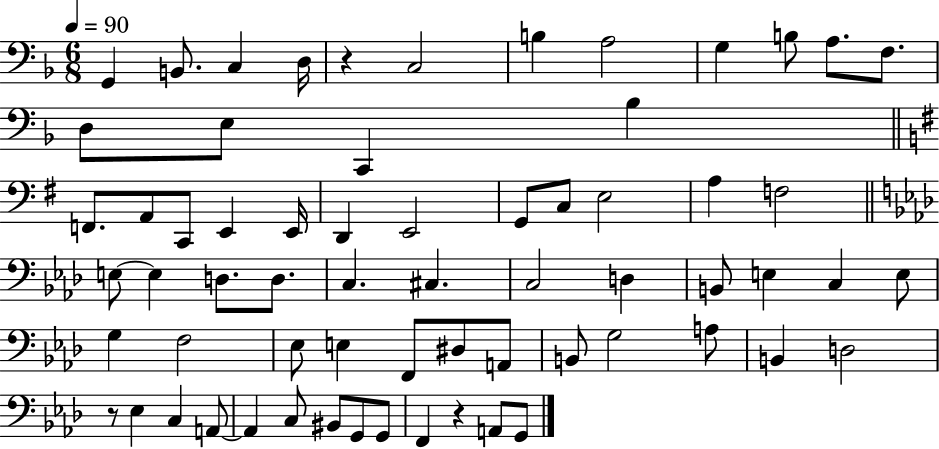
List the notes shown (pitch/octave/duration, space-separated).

G2/q B2/e. C3/q D3/s R/q C3/h B3/q A3/h G3/q B3/e A3/e. F3/e. D3/e E3/e C2/q Bb3/q F2/e. A2/e C2/e E2/q E2/s D2/q E2/h G2/e C3/e E3/h A3/q F3/h E3/e E3/q D3/e. D3/e. C3/q. C#3/q. C3/h D3/q B2/e E3/q C3/q E3/e G3/q F3/h Eb3/e E3/q F2/e D#3/e A2/e B2/e G3/h A3/e B2/q D3/h R/e Eb3/q C3/q A2/e A2/q C3/e B#2/e G2/e G2/e F2/q R/q A2/e G2/e